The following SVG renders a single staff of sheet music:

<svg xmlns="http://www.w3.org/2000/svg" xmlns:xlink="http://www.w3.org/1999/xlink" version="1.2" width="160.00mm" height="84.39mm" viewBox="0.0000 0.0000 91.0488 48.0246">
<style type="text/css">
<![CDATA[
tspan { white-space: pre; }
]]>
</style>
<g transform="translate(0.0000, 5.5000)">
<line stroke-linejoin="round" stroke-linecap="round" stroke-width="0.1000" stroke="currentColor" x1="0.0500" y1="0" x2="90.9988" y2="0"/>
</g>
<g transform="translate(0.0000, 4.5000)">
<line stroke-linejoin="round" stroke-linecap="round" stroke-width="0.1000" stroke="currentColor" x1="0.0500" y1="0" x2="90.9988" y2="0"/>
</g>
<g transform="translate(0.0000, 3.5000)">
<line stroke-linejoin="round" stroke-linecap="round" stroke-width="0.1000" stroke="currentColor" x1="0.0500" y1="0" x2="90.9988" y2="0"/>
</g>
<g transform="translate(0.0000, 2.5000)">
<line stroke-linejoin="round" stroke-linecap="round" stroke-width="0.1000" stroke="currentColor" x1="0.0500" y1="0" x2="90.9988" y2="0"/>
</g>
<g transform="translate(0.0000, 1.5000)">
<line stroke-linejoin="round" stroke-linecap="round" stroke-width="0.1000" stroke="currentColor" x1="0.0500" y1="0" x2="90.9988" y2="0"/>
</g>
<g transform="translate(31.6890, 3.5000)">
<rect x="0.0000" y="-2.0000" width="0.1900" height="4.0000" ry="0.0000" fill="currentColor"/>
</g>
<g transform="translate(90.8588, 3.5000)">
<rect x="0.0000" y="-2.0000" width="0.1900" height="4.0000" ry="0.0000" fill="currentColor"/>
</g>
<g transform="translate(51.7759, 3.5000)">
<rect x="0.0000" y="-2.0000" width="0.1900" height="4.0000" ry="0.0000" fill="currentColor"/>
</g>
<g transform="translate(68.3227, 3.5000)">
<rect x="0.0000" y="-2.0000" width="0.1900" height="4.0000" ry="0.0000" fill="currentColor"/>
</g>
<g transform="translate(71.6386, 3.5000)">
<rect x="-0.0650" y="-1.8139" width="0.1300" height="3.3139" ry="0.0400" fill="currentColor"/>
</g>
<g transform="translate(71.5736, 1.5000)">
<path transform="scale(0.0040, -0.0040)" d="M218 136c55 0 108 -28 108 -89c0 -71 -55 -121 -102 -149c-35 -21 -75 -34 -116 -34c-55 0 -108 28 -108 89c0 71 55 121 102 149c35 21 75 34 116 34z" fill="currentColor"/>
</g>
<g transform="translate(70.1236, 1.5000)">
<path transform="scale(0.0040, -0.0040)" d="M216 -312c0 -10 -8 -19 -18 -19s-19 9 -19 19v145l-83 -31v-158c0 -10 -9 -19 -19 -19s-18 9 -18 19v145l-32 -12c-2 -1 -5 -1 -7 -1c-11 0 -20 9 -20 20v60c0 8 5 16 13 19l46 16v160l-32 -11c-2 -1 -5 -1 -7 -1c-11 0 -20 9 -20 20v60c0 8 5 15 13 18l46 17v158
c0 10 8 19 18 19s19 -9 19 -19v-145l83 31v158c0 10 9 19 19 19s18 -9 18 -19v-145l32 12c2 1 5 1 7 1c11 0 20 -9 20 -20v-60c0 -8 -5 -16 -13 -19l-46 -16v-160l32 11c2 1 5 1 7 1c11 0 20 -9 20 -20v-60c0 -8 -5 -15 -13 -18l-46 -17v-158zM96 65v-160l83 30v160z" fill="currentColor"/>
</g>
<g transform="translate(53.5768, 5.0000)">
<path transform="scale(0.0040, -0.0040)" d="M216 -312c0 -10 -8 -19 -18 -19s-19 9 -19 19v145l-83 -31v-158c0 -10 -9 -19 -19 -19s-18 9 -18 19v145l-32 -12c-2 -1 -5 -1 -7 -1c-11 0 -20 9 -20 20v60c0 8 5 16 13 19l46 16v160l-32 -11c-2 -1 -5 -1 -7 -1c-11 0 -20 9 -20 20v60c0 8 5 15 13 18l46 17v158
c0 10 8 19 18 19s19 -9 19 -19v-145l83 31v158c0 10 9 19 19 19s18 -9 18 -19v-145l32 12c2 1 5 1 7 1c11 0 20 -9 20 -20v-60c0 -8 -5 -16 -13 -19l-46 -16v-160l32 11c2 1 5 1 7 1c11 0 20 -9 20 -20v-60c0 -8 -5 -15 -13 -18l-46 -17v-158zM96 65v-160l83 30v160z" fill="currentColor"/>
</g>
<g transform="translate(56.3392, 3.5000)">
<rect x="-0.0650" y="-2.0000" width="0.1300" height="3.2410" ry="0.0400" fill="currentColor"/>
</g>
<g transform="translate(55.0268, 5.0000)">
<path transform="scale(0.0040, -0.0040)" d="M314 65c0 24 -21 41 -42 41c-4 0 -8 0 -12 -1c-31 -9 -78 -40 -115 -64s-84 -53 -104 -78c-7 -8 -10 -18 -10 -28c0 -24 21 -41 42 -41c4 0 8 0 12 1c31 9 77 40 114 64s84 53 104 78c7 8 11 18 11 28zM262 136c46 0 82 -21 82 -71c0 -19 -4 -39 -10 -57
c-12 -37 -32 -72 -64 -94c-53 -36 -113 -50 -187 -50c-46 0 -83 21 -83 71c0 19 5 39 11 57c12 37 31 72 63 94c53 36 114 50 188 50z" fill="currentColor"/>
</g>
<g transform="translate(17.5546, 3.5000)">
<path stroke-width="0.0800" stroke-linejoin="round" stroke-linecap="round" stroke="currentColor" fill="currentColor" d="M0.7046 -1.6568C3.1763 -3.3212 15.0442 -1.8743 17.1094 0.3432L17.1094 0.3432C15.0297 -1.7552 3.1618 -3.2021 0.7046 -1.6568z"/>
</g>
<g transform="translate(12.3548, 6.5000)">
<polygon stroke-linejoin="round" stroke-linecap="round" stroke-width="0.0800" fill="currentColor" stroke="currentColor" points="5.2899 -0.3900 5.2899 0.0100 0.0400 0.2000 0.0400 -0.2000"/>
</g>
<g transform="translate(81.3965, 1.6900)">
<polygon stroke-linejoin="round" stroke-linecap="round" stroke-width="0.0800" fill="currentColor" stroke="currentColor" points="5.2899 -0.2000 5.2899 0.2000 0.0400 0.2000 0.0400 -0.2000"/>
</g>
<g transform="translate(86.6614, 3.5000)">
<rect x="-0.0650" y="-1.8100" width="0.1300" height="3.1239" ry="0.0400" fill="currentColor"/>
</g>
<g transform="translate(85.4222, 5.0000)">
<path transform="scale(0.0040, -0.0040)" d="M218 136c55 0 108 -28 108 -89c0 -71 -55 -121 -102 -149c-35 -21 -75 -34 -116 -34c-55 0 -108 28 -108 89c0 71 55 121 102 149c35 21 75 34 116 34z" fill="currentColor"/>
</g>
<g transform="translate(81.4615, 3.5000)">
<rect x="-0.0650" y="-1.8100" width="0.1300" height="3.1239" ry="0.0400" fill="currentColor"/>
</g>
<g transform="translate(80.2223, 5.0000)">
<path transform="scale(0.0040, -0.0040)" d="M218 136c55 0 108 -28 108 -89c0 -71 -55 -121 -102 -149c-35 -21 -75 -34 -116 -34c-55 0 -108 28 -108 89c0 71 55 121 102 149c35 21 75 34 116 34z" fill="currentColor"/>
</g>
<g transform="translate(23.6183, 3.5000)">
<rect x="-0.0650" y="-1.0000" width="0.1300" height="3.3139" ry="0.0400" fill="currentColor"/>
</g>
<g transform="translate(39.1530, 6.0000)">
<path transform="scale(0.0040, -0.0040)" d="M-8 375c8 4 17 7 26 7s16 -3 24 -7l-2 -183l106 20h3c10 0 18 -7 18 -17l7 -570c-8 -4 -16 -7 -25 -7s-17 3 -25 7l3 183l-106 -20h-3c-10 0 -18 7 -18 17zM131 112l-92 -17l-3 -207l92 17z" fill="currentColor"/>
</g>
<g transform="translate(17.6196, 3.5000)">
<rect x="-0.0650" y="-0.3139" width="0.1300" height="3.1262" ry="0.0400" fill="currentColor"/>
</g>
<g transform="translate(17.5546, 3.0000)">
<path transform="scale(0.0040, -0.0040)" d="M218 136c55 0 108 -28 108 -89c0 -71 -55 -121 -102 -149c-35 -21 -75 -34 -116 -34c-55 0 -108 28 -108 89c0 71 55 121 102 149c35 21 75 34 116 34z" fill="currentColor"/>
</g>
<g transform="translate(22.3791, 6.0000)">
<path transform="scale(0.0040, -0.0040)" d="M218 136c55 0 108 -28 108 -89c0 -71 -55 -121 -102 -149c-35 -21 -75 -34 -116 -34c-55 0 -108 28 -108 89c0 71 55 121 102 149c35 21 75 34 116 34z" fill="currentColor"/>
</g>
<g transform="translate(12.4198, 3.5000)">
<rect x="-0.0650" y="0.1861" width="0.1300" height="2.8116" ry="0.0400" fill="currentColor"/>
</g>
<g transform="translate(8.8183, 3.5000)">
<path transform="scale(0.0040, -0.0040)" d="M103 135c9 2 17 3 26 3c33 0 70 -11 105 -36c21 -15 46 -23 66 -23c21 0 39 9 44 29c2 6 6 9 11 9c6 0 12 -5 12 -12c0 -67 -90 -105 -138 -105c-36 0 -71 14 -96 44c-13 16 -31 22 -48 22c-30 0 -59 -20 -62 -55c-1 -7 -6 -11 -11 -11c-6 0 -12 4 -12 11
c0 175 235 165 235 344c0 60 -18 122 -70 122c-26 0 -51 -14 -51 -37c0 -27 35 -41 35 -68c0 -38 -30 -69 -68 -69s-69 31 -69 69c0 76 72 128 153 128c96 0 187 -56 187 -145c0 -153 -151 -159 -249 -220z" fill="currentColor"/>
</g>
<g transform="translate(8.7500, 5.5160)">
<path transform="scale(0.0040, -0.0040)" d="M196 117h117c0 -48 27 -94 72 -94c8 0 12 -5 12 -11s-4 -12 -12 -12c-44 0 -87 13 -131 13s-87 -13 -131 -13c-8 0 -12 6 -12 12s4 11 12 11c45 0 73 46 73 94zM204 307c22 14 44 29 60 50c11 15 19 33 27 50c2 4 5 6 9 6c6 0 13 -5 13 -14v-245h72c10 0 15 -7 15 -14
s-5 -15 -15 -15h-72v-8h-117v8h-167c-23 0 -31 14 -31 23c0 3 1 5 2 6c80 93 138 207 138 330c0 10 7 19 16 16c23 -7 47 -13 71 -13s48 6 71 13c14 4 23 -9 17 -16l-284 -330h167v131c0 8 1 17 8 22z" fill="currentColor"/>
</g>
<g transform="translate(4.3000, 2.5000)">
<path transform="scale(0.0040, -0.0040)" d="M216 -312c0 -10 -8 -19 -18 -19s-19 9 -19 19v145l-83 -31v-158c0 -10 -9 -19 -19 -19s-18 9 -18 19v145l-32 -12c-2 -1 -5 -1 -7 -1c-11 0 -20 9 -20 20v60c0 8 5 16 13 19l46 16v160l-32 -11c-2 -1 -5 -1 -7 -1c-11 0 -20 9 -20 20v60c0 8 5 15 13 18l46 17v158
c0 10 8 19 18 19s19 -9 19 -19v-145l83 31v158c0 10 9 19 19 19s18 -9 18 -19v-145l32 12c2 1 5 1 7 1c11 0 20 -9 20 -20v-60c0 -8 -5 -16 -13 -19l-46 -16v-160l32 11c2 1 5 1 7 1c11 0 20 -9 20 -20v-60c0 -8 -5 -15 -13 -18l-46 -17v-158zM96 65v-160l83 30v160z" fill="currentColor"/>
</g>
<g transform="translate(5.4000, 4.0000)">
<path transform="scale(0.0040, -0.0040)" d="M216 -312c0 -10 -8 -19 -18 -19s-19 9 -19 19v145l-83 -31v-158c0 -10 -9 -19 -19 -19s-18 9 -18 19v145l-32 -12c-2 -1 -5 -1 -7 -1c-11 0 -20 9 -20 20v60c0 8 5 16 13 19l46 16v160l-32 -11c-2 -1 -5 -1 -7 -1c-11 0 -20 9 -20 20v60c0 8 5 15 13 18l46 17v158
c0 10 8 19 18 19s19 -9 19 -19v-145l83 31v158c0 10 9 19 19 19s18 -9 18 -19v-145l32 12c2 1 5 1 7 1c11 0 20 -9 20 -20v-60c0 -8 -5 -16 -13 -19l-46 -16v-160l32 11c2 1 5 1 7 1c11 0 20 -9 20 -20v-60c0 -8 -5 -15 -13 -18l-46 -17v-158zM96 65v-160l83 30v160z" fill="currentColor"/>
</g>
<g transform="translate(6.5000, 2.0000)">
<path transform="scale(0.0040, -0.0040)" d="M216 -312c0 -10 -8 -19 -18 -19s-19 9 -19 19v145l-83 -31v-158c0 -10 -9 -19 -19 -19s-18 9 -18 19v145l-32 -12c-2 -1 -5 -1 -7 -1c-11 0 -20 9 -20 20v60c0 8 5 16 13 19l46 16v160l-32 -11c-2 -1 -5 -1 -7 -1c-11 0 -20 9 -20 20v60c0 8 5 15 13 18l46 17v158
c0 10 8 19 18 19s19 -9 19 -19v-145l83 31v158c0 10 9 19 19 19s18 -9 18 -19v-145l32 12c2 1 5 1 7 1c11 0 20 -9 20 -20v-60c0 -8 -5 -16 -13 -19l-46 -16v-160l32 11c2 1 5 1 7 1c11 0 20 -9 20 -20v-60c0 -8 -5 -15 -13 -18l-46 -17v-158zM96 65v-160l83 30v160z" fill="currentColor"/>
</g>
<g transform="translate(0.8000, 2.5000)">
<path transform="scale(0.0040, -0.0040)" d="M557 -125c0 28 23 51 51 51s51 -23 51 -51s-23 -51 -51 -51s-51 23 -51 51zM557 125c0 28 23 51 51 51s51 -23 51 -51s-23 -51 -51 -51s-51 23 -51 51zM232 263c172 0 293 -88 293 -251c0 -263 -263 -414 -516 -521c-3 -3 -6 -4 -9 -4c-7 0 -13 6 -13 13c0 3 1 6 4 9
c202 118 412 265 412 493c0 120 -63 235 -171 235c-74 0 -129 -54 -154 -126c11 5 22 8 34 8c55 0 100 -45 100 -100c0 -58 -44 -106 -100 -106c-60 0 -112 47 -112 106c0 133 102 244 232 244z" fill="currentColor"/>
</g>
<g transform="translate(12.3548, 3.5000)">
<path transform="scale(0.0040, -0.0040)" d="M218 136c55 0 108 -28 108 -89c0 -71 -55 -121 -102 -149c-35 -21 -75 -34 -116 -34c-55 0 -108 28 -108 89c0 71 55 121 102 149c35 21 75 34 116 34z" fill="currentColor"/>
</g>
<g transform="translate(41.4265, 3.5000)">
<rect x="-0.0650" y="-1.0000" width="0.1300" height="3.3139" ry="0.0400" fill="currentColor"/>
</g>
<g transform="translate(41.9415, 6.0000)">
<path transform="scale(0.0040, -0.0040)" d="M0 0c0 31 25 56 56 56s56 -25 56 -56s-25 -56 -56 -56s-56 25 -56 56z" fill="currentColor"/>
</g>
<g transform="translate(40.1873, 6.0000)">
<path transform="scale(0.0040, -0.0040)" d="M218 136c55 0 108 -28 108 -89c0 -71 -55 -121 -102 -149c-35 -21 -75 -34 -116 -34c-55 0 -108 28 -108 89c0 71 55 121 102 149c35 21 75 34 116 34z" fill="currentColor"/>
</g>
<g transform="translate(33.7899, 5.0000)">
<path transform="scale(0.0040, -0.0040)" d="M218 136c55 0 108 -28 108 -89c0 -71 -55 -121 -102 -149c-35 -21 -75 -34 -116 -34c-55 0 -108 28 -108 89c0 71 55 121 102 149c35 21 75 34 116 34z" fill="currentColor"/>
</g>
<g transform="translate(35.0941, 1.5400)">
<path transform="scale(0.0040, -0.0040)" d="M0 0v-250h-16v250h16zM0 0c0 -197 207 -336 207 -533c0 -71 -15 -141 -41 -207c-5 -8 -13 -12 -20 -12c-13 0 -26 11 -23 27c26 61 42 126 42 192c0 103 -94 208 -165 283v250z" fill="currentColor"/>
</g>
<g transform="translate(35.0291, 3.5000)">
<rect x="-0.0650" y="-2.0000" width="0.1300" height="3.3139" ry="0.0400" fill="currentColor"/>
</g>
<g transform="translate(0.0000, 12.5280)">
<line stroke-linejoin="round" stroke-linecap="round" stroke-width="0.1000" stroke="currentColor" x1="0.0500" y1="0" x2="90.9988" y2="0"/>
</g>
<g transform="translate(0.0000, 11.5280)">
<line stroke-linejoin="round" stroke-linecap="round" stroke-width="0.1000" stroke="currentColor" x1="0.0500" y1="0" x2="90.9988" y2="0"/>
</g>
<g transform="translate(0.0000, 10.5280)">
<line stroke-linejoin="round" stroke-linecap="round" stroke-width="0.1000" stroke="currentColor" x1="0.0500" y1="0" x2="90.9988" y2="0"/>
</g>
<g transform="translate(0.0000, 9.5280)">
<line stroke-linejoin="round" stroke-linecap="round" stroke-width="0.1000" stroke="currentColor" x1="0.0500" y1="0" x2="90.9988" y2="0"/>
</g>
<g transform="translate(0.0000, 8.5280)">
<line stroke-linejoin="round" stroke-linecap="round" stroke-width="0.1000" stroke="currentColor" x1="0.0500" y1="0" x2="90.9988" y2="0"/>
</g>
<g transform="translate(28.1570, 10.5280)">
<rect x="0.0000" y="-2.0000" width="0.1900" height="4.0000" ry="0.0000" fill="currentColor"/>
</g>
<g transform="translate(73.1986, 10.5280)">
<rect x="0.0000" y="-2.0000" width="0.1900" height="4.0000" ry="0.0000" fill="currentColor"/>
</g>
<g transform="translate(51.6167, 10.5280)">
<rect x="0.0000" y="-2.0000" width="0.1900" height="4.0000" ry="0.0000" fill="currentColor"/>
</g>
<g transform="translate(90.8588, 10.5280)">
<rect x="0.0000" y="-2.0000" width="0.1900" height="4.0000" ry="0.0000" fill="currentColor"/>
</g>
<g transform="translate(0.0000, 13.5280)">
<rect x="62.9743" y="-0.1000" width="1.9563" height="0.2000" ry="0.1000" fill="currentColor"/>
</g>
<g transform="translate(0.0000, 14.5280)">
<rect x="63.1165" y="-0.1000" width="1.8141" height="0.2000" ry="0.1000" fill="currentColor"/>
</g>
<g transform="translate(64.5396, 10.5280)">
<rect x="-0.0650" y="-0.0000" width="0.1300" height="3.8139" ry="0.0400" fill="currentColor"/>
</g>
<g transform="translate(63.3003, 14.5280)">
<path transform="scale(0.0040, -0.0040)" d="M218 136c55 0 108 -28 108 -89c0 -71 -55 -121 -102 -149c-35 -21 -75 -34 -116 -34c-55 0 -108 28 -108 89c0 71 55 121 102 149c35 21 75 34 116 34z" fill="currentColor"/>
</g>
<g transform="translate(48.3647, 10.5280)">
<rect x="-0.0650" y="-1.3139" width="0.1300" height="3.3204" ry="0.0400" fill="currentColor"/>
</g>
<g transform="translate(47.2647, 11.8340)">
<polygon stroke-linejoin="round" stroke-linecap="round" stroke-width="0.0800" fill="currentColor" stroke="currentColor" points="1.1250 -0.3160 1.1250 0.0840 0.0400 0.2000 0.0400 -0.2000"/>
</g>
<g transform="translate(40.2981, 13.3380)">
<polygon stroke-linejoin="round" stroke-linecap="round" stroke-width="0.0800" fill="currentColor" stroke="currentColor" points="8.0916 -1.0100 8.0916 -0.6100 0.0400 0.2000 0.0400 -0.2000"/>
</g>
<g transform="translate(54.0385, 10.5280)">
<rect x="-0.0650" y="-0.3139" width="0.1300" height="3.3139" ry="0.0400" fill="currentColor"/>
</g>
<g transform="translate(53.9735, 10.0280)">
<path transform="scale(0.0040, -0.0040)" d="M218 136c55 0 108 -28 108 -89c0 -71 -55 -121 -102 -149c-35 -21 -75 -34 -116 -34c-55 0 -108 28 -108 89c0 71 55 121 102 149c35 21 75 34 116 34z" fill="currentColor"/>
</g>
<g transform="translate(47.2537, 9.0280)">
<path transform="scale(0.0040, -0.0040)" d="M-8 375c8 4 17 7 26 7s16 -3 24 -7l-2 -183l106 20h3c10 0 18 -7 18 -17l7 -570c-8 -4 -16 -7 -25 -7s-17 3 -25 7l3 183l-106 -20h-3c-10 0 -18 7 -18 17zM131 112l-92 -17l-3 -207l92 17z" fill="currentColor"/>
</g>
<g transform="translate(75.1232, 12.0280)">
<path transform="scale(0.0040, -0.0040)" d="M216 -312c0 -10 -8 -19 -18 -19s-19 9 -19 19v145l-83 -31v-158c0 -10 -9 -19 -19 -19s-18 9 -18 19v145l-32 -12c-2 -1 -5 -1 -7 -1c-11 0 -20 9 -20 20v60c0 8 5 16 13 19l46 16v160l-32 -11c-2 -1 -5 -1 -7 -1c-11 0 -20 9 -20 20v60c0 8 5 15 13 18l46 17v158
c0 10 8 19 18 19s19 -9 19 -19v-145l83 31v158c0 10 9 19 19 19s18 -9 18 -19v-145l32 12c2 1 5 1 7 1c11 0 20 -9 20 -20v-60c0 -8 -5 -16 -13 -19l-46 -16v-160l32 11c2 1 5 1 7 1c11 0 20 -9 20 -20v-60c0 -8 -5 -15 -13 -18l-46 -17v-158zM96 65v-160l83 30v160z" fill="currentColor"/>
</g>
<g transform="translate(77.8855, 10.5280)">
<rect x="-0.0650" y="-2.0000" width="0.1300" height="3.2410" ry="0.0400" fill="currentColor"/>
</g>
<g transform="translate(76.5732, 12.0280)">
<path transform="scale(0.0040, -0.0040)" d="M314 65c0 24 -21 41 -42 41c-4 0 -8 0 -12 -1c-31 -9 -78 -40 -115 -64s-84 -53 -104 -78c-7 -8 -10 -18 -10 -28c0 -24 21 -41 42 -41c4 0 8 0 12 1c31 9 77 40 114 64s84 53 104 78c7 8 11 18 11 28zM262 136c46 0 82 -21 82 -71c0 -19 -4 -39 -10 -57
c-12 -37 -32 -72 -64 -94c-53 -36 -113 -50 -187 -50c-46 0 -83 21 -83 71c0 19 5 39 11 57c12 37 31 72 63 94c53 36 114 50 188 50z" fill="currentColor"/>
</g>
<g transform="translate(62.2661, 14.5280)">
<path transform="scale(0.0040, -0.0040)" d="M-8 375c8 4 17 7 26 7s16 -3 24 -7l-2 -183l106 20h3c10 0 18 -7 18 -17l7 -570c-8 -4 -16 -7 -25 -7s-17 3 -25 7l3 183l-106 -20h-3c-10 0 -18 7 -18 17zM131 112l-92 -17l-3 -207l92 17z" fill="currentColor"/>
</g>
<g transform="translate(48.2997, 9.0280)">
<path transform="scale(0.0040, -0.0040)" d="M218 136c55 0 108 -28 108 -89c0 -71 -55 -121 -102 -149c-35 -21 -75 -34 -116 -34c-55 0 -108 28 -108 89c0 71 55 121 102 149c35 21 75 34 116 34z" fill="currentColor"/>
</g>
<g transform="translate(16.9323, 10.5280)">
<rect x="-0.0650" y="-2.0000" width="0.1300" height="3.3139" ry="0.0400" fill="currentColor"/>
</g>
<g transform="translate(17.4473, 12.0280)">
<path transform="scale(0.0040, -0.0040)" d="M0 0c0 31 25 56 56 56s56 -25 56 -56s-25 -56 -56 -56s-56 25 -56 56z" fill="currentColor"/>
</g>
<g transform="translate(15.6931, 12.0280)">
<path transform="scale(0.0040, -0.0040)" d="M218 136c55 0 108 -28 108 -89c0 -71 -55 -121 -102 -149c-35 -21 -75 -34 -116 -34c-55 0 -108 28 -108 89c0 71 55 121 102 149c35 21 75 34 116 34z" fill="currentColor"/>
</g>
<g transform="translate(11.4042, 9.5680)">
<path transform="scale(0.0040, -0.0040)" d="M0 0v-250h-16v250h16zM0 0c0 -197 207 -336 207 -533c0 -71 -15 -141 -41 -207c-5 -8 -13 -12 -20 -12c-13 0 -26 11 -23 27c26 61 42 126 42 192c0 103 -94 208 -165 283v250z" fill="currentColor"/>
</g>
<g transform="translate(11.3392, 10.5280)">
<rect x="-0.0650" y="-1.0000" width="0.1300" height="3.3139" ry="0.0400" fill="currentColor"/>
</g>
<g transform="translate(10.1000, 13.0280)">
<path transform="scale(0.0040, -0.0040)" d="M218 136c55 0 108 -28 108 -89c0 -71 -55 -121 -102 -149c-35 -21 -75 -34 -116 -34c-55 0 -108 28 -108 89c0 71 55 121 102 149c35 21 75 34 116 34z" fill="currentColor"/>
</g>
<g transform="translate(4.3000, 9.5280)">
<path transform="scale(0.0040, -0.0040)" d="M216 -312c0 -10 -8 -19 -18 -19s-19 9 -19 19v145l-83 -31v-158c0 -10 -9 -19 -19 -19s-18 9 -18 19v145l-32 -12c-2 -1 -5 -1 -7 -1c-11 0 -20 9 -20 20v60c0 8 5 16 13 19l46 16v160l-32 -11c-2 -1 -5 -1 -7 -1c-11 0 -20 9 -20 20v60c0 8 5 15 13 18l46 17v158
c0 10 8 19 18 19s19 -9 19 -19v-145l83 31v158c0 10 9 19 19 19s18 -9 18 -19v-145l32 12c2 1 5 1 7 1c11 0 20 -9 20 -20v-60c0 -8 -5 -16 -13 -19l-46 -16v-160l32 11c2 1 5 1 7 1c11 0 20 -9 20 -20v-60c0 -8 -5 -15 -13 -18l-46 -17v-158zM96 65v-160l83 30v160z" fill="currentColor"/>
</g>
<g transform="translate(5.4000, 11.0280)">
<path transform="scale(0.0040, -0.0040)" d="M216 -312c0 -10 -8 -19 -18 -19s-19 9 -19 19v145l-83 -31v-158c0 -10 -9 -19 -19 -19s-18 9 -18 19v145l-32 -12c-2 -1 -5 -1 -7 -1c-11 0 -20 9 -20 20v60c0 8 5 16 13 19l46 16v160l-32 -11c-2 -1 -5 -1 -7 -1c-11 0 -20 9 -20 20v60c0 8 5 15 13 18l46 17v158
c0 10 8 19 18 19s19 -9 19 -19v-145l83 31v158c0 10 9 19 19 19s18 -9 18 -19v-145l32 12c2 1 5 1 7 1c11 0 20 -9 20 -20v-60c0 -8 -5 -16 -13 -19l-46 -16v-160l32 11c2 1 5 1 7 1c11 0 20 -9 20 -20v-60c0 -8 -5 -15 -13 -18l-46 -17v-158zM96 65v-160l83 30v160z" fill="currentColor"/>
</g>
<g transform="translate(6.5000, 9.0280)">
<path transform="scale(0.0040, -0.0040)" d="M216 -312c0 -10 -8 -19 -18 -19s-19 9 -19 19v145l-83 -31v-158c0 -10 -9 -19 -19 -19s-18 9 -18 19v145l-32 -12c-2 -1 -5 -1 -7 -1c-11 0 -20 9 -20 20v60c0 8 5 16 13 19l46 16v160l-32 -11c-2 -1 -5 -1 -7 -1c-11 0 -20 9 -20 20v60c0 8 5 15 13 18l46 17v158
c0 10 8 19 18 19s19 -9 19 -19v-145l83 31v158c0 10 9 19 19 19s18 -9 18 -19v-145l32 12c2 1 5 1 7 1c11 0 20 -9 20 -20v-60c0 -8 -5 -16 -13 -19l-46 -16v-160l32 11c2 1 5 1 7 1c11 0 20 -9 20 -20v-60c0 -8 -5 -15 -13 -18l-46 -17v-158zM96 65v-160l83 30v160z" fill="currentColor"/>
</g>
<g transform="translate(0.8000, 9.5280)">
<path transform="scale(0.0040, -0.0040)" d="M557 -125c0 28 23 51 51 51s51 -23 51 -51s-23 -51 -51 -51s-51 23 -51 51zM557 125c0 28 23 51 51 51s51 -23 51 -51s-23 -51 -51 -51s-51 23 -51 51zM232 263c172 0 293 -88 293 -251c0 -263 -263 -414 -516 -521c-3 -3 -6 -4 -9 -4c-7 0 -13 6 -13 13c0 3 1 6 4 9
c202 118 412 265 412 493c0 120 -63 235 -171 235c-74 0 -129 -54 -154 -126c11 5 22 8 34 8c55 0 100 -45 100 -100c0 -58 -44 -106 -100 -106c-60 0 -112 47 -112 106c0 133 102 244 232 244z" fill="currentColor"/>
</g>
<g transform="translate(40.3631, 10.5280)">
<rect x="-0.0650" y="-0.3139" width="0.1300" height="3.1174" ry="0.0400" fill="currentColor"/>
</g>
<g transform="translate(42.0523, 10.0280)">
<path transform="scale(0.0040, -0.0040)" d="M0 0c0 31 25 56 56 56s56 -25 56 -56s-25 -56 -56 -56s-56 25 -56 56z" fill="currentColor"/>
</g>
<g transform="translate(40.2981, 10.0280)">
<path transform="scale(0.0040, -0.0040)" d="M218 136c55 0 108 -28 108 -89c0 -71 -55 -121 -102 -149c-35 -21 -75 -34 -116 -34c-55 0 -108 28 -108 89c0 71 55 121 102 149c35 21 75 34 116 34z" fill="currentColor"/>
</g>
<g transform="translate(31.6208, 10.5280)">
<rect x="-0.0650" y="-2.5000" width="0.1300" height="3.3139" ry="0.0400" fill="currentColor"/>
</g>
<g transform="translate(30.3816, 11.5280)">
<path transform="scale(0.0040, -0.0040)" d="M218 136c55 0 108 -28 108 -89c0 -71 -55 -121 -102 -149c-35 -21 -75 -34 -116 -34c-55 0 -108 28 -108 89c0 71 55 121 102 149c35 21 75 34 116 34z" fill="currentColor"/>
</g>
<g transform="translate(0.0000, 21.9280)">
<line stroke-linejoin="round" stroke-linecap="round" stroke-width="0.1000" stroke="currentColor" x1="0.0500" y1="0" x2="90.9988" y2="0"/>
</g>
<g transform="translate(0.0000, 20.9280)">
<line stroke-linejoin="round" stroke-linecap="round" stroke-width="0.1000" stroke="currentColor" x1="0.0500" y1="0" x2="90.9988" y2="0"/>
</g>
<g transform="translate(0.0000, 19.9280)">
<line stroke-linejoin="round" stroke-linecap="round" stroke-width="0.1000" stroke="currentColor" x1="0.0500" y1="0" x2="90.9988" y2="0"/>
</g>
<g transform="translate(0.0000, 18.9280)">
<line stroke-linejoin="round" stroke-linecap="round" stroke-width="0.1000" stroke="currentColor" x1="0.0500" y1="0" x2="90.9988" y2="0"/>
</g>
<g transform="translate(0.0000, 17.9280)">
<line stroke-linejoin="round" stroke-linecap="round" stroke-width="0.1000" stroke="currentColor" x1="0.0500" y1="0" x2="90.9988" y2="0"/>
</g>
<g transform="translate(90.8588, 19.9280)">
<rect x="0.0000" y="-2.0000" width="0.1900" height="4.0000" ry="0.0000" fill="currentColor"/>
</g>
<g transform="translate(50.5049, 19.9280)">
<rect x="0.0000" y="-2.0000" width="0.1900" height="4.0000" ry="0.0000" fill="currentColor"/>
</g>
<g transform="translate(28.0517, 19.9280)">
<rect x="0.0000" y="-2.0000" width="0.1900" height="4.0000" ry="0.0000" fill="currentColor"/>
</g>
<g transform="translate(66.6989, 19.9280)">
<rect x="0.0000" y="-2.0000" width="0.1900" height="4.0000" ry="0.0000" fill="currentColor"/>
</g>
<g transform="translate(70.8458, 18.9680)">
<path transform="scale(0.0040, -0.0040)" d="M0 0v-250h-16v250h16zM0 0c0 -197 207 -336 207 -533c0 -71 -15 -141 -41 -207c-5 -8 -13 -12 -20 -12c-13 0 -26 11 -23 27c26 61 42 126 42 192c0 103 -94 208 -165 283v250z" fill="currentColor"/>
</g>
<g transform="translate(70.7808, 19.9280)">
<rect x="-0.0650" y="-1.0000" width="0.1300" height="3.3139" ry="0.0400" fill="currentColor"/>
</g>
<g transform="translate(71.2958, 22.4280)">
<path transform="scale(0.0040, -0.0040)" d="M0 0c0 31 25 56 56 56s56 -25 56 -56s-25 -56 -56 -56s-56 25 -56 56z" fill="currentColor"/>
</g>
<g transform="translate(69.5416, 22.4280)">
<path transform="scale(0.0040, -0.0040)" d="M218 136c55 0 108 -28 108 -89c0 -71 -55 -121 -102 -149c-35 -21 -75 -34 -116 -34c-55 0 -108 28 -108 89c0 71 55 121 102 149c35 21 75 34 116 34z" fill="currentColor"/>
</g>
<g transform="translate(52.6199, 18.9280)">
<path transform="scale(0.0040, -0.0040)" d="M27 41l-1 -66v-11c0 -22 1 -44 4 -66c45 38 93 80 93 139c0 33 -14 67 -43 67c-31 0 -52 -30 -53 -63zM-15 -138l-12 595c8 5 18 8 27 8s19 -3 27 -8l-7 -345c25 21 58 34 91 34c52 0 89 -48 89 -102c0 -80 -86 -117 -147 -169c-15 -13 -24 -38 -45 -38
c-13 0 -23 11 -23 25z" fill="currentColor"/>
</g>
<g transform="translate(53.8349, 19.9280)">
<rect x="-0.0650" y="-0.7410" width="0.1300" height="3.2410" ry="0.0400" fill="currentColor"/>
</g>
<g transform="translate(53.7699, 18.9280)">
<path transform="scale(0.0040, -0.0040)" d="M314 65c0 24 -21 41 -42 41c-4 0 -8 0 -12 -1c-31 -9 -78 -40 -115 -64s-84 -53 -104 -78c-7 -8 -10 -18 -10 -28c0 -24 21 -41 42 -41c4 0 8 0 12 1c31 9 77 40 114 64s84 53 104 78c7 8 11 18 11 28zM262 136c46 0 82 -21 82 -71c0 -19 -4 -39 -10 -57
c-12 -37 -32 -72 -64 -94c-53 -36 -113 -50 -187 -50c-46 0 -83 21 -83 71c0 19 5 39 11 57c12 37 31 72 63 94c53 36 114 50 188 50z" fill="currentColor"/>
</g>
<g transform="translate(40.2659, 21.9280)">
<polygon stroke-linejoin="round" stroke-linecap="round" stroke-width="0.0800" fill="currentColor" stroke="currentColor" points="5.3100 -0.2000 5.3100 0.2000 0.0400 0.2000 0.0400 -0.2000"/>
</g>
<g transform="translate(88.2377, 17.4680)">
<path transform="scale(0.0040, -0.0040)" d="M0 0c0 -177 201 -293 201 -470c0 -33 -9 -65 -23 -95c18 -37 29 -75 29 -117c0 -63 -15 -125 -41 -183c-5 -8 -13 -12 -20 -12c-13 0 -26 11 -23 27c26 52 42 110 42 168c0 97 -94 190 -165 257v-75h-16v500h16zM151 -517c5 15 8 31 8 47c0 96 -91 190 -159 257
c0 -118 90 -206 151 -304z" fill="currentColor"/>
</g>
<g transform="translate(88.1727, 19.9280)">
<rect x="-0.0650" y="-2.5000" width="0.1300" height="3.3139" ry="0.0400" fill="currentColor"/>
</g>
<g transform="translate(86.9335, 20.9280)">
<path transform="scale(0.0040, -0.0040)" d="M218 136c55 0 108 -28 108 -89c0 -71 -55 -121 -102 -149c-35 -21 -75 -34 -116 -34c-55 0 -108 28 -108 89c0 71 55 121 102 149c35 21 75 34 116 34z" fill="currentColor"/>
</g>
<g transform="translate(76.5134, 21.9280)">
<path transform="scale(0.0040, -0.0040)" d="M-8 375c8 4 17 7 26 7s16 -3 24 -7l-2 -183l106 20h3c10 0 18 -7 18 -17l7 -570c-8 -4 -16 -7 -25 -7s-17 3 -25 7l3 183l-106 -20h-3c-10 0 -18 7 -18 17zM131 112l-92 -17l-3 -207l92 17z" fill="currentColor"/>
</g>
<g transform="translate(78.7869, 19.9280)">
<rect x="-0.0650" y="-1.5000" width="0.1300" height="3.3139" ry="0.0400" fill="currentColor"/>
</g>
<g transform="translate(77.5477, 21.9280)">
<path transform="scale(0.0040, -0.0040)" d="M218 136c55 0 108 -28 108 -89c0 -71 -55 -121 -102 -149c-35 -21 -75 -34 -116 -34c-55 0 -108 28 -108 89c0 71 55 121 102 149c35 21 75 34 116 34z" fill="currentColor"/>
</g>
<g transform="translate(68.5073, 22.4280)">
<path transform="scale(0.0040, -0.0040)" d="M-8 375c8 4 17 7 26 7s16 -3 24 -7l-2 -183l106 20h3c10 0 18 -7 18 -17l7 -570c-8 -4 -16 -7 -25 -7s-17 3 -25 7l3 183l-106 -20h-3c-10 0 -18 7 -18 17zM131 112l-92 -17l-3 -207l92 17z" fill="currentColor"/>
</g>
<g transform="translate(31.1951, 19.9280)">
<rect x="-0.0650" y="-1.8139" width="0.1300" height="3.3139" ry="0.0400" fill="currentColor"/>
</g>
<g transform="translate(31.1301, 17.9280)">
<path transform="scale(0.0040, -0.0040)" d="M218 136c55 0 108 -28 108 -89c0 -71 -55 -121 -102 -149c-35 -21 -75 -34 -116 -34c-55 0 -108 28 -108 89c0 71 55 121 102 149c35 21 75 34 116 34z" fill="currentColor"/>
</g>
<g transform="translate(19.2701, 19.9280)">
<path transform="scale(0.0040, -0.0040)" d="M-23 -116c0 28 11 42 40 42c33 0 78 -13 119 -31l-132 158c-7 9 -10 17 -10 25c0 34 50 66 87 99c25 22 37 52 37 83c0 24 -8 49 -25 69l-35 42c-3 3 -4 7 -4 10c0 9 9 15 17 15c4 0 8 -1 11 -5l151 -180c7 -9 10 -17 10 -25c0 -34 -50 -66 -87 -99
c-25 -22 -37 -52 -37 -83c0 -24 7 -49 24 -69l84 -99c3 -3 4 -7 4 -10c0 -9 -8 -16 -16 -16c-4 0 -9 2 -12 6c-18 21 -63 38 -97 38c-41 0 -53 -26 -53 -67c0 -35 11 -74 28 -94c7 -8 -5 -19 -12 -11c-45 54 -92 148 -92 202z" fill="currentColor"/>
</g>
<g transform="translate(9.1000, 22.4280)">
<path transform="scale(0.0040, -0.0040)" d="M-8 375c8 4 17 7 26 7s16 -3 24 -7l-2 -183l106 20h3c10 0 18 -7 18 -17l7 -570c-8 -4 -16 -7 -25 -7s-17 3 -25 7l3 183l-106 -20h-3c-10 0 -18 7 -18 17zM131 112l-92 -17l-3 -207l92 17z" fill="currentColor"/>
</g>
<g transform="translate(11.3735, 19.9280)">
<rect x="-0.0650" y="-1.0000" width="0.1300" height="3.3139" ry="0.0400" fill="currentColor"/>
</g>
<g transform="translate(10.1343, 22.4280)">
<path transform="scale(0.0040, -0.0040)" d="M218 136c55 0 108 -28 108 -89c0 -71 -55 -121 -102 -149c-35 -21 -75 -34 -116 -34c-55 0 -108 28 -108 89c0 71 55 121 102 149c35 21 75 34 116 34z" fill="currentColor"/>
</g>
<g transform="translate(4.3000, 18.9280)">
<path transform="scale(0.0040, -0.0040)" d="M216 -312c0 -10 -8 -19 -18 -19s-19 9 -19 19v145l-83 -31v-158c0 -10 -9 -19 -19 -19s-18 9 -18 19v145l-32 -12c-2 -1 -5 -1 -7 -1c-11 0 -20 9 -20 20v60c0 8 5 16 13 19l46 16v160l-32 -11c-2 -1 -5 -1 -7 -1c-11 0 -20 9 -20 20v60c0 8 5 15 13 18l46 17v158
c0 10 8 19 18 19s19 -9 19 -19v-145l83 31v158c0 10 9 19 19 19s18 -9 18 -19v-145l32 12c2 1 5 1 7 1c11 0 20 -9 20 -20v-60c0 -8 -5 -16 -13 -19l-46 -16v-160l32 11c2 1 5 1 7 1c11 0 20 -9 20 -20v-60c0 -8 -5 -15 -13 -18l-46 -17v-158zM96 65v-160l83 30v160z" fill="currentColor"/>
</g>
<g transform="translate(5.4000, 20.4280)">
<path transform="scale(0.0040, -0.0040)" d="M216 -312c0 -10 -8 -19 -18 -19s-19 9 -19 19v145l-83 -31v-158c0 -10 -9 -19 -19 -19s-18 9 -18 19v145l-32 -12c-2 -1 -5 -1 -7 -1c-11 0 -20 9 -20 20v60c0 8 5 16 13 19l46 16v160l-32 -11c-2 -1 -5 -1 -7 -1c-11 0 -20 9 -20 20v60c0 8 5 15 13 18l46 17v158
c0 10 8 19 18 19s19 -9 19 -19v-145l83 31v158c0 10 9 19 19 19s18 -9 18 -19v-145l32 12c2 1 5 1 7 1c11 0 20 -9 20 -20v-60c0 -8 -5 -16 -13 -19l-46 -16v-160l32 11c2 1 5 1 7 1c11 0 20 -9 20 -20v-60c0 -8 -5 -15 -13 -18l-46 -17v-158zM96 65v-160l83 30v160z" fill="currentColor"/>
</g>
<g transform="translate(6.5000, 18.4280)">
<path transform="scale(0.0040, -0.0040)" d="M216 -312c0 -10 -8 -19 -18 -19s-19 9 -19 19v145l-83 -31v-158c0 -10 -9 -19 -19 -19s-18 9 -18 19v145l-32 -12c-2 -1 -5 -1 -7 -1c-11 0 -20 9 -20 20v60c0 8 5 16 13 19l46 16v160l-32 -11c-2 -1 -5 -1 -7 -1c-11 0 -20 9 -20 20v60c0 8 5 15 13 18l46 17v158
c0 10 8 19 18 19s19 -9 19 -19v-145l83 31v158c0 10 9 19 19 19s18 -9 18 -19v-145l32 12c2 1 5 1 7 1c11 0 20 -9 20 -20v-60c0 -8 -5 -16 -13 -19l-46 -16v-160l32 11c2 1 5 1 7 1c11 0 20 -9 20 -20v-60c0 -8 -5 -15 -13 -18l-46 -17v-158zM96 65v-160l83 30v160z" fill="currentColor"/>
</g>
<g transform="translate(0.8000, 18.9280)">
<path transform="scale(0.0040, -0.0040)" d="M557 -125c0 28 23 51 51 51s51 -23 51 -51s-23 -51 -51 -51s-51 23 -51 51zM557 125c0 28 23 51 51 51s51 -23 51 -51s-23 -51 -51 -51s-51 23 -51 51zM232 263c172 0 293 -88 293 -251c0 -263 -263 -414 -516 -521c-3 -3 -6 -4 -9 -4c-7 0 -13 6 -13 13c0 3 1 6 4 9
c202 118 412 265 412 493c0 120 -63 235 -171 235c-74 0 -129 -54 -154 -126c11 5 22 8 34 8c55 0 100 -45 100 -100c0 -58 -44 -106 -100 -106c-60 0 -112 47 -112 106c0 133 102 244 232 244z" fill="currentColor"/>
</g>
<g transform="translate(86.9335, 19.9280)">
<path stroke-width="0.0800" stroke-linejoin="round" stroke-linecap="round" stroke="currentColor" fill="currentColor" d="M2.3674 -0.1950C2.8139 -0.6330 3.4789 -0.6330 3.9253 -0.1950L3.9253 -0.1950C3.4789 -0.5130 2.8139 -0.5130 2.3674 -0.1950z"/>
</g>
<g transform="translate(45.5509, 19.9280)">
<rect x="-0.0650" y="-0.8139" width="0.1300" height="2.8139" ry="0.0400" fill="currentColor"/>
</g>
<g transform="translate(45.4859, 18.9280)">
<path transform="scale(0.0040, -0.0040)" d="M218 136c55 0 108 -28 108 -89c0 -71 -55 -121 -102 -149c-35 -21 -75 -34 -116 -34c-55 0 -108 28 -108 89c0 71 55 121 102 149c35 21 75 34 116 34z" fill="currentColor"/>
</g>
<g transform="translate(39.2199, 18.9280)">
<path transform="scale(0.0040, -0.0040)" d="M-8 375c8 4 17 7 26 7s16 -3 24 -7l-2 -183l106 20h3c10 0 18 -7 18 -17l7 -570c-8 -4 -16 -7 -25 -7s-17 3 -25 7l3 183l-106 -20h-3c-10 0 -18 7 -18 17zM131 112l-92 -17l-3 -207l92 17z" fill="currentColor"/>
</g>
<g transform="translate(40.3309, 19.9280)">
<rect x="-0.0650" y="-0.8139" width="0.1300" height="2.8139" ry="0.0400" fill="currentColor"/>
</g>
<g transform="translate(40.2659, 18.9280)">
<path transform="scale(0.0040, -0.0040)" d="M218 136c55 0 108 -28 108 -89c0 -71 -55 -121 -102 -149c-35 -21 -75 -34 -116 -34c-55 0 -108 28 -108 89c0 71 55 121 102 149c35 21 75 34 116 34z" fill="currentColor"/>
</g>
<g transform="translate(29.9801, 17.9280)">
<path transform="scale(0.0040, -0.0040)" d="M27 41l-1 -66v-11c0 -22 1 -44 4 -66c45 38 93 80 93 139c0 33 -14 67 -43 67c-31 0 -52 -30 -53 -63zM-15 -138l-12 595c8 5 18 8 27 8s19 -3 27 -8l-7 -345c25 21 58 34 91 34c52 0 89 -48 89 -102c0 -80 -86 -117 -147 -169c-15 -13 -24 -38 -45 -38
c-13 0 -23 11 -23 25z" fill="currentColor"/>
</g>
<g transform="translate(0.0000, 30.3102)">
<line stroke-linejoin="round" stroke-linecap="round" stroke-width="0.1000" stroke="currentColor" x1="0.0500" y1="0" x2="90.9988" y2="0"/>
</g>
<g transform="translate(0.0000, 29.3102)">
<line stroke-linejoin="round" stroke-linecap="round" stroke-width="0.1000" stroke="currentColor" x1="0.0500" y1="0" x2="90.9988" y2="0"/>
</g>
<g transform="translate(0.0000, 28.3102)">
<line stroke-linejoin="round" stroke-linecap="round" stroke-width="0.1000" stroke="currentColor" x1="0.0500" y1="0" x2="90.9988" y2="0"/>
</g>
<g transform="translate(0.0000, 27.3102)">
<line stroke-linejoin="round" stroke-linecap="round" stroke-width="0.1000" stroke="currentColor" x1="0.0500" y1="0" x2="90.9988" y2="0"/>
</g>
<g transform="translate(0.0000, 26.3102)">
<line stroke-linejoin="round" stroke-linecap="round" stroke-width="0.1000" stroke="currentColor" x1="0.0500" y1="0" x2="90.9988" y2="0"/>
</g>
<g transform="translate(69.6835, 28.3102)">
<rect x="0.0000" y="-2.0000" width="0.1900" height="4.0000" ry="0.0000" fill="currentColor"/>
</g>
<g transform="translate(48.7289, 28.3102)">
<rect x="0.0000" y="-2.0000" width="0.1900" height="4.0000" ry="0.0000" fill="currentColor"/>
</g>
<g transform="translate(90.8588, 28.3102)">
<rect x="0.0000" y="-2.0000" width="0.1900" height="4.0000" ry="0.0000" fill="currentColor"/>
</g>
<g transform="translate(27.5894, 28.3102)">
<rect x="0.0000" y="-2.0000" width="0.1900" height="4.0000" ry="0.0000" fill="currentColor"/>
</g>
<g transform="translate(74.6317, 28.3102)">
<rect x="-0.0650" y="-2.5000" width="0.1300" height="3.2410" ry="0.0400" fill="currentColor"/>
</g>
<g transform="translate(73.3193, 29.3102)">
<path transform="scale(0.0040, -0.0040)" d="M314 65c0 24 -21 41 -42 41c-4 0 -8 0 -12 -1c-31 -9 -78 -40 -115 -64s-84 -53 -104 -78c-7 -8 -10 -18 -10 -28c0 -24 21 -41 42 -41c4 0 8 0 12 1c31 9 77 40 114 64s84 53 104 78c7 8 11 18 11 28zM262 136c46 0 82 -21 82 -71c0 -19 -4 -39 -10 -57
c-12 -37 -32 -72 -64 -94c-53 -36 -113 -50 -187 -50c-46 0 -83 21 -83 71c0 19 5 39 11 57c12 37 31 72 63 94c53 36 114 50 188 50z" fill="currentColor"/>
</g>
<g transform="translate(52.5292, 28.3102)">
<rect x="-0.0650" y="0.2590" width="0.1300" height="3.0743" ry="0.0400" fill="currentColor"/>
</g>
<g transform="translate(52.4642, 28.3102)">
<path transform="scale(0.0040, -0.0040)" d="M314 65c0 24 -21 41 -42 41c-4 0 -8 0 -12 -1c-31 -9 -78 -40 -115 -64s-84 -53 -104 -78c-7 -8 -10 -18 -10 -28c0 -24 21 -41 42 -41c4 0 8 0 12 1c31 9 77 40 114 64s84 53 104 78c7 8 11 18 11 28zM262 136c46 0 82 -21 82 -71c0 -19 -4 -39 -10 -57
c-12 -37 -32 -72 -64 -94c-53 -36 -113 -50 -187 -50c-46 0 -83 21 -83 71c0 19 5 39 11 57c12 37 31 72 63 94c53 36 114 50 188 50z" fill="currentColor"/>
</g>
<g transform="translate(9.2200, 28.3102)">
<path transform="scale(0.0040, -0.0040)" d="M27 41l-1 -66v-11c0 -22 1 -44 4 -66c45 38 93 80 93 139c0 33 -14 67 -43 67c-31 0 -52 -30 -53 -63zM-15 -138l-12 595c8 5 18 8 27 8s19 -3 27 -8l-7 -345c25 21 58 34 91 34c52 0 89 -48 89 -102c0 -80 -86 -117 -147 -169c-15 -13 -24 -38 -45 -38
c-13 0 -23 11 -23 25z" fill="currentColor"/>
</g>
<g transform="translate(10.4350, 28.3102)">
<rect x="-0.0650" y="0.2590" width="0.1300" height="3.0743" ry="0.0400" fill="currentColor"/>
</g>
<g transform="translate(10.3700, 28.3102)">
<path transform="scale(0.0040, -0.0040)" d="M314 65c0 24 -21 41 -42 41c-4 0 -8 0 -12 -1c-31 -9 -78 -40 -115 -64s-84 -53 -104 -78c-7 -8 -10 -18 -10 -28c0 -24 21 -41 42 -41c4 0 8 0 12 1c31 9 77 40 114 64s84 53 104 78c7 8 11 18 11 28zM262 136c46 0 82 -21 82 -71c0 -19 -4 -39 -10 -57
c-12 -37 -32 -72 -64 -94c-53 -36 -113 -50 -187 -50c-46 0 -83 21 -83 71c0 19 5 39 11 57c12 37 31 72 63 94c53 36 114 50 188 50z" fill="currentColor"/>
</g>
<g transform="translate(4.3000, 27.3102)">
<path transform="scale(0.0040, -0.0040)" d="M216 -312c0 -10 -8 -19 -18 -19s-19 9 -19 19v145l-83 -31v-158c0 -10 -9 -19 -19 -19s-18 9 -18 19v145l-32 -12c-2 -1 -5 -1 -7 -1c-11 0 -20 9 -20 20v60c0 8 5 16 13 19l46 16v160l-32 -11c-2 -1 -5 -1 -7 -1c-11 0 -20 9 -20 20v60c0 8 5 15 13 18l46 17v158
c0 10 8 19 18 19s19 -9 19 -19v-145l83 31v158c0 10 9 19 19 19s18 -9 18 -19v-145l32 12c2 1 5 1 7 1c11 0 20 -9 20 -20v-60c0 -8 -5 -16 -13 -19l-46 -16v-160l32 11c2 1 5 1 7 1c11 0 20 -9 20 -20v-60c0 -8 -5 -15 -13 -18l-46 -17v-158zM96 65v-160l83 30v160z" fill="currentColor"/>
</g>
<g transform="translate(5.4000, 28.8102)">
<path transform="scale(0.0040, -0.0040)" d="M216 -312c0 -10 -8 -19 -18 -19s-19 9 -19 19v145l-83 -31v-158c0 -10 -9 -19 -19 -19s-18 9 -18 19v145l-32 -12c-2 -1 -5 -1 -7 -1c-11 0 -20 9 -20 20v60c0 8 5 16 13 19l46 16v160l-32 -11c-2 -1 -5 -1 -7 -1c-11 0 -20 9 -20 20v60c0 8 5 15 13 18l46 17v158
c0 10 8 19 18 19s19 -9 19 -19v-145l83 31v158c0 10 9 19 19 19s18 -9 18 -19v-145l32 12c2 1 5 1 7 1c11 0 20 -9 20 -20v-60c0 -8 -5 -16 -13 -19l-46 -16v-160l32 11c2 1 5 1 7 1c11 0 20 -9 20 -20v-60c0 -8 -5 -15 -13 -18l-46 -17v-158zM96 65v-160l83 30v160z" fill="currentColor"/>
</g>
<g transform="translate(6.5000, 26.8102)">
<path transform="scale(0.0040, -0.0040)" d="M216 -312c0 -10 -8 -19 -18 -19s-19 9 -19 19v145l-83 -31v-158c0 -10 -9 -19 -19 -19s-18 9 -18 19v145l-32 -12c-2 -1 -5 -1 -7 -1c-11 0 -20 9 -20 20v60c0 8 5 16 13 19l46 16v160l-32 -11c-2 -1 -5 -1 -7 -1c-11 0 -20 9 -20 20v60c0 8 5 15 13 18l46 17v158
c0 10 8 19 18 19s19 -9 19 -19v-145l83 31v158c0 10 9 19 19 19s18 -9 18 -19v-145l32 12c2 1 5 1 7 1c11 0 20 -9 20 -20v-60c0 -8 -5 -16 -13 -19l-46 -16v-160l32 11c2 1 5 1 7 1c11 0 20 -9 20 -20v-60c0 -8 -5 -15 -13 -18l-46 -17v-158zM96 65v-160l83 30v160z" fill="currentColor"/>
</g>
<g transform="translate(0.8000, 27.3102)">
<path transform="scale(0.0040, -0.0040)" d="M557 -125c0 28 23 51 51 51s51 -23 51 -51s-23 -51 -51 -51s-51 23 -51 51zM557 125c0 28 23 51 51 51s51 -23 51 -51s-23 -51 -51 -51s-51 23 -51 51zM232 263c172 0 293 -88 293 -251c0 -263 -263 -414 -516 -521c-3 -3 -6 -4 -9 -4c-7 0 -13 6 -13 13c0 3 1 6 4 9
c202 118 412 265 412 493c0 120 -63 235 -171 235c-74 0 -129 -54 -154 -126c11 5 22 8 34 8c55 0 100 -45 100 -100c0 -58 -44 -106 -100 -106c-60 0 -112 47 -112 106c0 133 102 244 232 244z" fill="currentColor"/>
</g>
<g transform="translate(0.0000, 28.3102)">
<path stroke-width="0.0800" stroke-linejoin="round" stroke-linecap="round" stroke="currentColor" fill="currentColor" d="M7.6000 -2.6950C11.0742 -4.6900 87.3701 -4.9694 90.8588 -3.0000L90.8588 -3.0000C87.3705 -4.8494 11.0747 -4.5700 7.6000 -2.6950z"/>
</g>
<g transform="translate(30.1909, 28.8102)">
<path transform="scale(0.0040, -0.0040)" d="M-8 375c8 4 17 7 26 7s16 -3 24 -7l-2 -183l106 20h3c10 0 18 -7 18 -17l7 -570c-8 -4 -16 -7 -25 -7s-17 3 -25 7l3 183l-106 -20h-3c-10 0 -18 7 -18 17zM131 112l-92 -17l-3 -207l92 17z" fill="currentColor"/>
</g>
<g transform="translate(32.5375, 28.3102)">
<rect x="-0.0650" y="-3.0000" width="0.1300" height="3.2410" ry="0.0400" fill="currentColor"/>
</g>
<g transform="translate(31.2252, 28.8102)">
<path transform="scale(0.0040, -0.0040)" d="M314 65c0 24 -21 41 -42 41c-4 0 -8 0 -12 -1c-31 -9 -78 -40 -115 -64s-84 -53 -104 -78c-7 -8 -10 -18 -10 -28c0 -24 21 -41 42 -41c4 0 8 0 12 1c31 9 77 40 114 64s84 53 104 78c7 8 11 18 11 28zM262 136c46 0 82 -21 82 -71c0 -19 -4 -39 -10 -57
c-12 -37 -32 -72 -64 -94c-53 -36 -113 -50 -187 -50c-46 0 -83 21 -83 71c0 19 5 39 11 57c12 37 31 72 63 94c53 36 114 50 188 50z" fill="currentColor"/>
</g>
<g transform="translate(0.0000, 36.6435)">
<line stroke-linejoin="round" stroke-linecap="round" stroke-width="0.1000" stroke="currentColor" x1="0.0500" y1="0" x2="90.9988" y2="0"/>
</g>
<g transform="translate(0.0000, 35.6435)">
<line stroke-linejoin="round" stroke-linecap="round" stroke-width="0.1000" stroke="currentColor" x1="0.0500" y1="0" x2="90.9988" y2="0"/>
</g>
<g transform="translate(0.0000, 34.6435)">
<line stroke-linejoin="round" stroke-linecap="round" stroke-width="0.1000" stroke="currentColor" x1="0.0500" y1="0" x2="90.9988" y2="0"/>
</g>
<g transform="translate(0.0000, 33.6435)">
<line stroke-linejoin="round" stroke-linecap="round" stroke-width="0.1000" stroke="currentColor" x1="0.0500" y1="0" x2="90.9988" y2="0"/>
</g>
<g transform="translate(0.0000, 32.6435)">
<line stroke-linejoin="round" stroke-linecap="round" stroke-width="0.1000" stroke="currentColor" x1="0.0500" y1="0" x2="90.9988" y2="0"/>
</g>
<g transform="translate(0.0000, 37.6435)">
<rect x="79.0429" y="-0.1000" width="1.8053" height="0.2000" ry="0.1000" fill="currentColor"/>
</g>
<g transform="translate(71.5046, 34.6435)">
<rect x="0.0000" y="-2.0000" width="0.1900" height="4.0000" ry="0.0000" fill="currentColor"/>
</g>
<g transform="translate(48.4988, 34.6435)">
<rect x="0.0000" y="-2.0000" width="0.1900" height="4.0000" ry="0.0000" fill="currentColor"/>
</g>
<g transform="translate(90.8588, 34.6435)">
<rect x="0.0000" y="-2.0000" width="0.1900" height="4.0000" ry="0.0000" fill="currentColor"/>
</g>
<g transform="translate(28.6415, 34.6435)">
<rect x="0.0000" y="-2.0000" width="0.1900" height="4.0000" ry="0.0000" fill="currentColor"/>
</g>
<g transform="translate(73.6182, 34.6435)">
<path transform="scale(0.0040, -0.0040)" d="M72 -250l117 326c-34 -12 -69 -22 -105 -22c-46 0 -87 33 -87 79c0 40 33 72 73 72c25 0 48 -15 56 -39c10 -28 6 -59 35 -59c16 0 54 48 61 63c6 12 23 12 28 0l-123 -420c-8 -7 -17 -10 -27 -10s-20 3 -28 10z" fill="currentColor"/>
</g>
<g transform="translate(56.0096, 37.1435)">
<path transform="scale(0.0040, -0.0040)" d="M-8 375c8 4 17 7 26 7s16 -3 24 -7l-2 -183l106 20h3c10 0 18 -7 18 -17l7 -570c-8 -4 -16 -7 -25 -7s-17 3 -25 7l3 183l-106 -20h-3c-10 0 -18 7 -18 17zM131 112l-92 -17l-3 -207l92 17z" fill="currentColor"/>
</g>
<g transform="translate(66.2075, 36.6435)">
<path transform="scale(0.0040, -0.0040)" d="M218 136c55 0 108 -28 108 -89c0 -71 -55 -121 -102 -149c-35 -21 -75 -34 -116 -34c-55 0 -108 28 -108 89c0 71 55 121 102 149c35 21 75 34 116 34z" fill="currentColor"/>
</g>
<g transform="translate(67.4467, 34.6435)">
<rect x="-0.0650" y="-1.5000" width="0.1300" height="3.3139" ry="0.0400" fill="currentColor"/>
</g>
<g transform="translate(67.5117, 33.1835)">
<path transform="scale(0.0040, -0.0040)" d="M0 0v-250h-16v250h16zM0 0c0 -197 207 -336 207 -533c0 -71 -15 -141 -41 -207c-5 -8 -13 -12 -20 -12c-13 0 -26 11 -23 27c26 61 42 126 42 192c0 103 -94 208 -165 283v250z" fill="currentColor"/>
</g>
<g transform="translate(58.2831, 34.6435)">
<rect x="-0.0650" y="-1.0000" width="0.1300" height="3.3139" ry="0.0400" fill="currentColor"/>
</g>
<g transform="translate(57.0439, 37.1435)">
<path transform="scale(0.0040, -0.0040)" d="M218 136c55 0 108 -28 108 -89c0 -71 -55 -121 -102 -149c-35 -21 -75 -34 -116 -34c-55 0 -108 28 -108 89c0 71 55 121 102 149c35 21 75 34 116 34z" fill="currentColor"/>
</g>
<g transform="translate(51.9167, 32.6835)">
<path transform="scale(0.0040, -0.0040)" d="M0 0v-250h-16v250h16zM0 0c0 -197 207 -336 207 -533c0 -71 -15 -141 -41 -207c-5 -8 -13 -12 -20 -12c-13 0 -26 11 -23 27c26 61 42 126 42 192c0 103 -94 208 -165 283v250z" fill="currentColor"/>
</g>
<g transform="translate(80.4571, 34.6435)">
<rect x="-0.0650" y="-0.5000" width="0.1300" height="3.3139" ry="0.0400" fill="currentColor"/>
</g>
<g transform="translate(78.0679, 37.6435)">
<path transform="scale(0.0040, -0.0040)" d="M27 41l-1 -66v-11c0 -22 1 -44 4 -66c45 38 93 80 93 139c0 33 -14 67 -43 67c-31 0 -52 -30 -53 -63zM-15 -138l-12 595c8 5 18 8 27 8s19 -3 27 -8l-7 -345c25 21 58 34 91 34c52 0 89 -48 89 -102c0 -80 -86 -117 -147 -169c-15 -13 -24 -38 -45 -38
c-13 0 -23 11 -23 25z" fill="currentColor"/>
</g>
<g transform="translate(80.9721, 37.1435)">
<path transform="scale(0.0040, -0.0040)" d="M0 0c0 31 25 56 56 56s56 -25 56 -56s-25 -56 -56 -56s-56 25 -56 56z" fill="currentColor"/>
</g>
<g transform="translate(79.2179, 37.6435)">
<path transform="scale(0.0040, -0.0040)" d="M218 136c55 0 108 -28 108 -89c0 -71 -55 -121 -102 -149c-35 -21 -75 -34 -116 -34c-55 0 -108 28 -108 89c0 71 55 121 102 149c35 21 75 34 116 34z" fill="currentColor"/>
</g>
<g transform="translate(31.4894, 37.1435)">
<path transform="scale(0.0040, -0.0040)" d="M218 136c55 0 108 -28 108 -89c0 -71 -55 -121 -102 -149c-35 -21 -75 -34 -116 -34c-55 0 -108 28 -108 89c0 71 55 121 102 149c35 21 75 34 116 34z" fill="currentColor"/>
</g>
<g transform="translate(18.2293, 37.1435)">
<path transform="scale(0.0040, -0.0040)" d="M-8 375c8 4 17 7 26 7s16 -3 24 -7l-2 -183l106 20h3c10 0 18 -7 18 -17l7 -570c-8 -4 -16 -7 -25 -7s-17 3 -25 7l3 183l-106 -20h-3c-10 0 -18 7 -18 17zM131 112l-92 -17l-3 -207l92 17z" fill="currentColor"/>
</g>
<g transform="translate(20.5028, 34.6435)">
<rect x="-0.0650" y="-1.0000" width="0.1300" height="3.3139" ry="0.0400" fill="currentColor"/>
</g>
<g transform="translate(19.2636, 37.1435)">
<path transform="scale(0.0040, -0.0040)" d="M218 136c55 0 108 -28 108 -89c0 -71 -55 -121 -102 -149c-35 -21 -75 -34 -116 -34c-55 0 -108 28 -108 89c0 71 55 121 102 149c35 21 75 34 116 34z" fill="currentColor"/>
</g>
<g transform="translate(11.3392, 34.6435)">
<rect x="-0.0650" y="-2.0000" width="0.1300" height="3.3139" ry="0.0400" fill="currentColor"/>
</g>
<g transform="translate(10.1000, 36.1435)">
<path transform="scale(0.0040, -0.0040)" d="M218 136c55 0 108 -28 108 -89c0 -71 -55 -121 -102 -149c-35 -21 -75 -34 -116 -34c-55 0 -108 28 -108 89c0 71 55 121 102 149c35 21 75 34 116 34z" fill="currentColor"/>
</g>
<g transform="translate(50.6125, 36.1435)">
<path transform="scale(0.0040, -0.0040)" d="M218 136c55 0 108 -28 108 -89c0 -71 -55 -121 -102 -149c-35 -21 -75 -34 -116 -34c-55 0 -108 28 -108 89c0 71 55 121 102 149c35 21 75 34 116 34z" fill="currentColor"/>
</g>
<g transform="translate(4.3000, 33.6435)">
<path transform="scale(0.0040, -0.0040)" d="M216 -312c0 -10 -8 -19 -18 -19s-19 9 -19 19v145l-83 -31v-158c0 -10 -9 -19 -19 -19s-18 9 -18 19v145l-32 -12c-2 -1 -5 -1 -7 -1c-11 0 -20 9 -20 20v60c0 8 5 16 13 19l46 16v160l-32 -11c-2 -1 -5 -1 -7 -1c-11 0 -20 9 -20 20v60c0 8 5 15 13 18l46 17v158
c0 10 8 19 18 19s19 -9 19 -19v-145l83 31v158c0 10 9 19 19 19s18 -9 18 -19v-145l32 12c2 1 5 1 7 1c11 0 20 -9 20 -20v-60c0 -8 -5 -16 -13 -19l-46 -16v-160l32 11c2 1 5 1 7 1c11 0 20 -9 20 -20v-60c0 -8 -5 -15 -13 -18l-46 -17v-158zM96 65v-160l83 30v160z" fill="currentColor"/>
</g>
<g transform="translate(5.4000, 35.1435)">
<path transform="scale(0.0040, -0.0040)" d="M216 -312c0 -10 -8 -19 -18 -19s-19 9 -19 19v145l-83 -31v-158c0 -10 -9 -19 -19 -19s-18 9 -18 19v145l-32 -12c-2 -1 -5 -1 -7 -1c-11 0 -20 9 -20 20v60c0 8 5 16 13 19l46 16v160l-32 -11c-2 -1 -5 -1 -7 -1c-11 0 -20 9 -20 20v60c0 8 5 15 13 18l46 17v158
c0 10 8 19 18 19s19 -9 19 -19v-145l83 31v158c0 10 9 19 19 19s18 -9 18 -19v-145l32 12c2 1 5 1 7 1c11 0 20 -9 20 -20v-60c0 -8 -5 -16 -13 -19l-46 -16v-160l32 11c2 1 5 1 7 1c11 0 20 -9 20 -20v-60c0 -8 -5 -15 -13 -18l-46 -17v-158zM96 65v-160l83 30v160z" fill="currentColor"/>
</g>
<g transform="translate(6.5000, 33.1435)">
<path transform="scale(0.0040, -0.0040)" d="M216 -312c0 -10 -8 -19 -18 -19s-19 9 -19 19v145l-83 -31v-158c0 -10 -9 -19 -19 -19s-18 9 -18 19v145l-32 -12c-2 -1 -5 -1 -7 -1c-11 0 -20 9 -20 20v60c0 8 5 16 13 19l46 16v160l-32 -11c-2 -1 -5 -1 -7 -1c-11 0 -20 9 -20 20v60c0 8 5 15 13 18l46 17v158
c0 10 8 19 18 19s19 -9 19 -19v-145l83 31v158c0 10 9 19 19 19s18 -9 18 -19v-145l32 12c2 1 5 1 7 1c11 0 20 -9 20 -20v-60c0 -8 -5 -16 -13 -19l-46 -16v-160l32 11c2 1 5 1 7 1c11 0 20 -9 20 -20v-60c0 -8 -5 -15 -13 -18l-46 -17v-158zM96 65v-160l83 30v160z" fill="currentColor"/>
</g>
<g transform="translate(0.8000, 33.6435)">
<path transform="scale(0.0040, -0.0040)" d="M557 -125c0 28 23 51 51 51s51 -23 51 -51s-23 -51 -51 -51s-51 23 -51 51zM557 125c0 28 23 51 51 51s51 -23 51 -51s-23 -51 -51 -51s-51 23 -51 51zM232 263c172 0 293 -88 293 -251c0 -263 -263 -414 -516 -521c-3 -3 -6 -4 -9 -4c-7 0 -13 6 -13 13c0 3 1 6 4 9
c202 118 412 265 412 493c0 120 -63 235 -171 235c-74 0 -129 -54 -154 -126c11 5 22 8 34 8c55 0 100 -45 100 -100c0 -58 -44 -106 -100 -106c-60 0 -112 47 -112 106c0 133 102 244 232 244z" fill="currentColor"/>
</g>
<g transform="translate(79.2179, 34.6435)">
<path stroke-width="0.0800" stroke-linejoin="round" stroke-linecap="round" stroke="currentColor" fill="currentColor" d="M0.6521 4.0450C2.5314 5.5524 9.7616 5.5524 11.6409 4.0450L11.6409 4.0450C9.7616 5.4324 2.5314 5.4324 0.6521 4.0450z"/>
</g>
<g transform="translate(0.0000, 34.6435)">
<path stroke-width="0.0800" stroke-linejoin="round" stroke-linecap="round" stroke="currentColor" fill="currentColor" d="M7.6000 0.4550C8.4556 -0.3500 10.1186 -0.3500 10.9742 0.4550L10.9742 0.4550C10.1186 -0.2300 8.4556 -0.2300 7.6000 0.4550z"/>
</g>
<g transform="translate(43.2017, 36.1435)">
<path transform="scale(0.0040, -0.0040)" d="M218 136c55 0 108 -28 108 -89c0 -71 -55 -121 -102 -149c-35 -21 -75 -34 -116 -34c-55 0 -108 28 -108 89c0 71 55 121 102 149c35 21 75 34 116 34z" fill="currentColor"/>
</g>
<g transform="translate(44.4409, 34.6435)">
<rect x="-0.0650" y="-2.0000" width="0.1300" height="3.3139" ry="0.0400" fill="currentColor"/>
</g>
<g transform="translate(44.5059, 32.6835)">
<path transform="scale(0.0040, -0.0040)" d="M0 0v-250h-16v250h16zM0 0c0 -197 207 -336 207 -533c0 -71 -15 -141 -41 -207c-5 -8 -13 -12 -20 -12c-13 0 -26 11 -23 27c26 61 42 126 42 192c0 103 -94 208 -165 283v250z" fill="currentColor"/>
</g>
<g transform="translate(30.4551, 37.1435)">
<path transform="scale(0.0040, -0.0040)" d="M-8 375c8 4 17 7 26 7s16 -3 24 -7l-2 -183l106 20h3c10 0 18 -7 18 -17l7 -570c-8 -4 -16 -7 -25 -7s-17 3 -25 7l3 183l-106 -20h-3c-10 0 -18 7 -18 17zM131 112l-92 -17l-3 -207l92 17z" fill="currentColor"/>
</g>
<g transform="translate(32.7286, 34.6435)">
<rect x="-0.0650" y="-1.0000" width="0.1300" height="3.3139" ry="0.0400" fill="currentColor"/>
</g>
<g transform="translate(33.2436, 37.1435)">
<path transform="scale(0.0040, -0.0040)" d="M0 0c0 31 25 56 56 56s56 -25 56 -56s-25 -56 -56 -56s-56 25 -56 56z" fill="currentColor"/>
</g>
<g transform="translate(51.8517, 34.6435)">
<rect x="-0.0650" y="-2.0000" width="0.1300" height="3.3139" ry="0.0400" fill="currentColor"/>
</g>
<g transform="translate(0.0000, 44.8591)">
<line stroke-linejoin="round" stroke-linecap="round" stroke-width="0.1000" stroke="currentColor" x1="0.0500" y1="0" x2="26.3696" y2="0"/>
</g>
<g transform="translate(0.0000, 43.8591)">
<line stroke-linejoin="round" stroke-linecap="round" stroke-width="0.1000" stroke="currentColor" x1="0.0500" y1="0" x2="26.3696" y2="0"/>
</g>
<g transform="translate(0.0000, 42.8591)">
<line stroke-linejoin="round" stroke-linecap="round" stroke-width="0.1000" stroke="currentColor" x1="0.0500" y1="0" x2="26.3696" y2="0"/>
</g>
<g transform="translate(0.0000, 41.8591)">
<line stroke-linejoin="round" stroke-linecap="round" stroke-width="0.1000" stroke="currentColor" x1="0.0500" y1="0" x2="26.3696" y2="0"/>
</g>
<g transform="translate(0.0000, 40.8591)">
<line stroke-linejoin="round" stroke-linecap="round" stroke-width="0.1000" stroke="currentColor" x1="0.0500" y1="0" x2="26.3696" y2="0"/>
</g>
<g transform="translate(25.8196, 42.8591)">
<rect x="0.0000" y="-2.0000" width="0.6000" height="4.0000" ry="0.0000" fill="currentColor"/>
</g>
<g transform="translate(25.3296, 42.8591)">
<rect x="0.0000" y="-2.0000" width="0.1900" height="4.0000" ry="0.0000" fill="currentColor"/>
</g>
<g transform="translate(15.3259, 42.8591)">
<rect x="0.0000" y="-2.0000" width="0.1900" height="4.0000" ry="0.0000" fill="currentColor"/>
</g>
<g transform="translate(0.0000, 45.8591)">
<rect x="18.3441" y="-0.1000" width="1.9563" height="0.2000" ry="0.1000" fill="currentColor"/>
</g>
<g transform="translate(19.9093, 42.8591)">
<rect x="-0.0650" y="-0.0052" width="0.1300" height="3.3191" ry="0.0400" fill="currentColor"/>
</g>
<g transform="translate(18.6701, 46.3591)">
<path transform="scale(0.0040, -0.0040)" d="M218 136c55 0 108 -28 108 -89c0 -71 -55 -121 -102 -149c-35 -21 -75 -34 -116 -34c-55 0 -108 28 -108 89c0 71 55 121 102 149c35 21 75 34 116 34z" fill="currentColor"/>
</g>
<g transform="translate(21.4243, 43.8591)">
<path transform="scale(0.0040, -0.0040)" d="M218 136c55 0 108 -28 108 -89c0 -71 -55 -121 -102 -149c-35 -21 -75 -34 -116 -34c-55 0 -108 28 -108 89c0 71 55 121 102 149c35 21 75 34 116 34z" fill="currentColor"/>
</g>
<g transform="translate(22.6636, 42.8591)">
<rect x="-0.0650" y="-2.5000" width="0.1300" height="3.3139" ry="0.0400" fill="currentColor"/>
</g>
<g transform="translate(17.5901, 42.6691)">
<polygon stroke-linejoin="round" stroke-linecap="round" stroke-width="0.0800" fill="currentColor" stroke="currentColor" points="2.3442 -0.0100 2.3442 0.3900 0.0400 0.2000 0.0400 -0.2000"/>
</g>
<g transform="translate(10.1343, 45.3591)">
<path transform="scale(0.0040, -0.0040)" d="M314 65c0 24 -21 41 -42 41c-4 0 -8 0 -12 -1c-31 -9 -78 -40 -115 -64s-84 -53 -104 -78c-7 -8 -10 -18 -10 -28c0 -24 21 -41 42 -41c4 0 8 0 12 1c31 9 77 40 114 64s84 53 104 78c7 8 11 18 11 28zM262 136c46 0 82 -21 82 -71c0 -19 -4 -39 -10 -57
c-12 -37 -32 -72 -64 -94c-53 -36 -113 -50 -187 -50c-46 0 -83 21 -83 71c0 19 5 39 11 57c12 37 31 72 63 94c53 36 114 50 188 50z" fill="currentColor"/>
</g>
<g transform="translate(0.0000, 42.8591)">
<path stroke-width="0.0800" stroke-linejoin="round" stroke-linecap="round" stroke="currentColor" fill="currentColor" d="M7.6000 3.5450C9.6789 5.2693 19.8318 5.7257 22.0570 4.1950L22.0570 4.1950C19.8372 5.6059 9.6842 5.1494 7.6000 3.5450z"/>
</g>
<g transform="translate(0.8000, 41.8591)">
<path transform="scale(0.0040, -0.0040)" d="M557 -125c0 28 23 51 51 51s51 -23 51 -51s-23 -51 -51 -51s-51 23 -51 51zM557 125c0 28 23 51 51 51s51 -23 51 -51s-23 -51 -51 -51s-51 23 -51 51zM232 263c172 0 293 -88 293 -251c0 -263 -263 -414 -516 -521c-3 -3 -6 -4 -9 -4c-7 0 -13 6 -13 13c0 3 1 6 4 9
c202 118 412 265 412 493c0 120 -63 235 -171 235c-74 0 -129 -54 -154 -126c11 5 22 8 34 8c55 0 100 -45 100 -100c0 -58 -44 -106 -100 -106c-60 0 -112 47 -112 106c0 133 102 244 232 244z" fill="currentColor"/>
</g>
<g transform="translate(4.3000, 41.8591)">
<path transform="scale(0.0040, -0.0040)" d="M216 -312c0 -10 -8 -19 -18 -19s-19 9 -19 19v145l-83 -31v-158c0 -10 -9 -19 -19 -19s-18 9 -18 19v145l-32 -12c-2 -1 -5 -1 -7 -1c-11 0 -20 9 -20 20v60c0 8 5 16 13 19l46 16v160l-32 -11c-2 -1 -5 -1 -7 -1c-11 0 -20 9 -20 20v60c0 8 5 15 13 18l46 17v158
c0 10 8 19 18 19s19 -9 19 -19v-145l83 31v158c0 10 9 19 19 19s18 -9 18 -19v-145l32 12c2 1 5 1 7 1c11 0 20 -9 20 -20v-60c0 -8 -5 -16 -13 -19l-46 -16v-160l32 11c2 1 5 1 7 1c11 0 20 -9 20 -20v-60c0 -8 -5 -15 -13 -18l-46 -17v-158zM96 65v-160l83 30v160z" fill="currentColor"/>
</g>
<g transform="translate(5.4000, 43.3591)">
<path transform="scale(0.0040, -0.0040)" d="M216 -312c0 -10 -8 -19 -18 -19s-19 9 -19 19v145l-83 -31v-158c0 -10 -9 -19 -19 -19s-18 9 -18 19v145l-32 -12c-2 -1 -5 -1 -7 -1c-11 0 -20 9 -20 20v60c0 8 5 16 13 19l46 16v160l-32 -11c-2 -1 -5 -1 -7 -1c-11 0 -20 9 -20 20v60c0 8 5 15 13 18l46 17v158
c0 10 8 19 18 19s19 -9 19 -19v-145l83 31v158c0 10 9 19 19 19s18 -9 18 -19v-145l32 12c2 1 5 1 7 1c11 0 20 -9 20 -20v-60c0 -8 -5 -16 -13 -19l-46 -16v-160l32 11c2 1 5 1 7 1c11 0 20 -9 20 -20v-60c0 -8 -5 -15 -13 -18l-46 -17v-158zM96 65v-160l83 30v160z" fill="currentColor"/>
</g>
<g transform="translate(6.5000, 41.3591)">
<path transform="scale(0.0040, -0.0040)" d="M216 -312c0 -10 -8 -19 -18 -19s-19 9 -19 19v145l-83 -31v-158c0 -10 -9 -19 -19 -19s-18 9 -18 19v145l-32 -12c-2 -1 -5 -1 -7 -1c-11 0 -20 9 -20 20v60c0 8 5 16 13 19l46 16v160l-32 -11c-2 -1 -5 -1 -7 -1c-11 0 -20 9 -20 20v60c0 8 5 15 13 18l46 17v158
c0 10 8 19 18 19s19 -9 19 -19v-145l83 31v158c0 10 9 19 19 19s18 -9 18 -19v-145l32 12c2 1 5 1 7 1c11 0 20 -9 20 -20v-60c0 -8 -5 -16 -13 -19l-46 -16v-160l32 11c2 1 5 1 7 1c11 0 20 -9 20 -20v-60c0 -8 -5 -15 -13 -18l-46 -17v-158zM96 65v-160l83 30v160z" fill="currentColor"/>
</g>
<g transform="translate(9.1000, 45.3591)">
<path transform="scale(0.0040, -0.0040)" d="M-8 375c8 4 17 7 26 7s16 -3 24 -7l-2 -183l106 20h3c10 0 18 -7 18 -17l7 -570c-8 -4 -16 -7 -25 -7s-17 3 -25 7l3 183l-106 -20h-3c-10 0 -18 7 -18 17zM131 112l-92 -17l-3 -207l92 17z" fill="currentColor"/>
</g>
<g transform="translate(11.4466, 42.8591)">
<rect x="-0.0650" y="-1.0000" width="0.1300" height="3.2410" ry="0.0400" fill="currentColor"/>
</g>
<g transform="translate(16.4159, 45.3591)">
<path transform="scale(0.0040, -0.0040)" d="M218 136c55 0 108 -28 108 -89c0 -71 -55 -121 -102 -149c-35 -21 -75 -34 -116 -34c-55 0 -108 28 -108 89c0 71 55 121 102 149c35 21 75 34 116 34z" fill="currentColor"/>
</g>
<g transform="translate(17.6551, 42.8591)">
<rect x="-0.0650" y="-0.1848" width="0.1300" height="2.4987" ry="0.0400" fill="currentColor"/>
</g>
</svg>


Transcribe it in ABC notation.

X:1
T:
M:2/4
L:1/8
K:A clef=bass
D, (E, F,,2 | A,,) =F,,3 | ^A,,4 | ^A,2 =A,, =A,, |
F,, A,,3 | B,,2 E,3/2 =G,/2 | E,2 =C,,2 | ^A,,4 |
=F,,2 z2 | _A,2 =F, =F, | _F,4 | =F,,3/2 =G,,2 (B,,/2 |
_D,4 | =C,4 | D,4 | B,,4 |
A,,2) =F,,2 | =F,,3 A,, | A,, =F,,2 G,, | z (_E,,3 |
=F,,4 | F,, D,, B,,2) |]